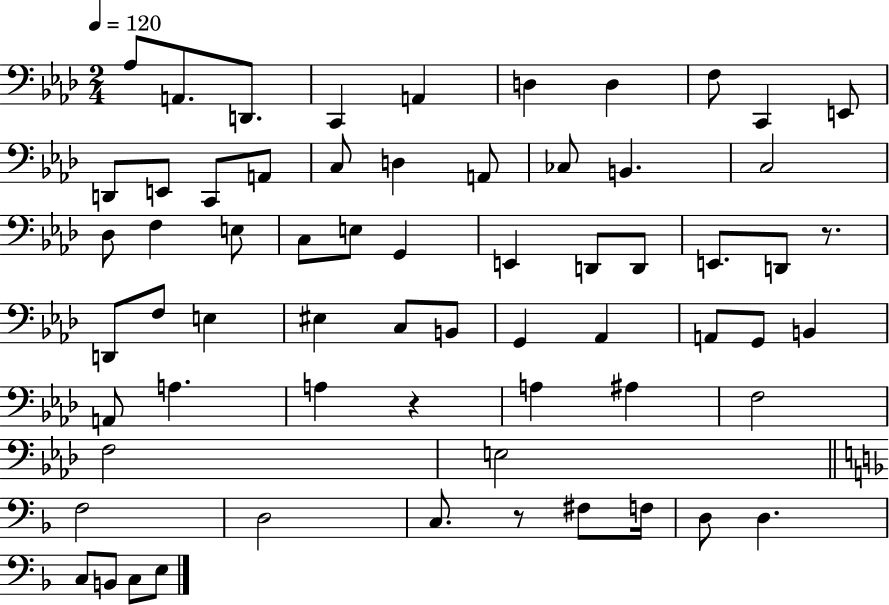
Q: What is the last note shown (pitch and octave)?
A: E3